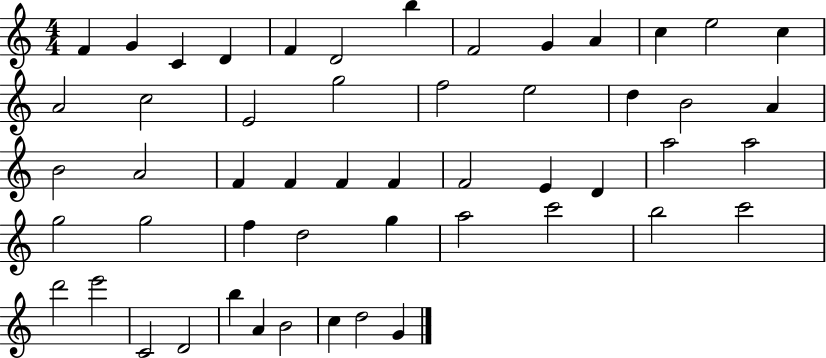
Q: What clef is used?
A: treble